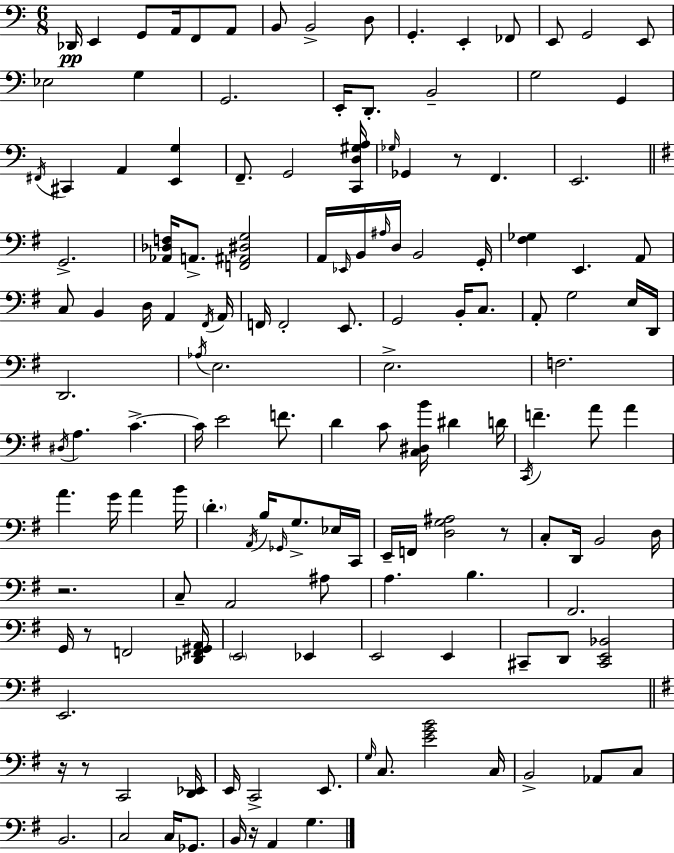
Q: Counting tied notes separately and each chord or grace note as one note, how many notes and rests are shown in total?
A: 145